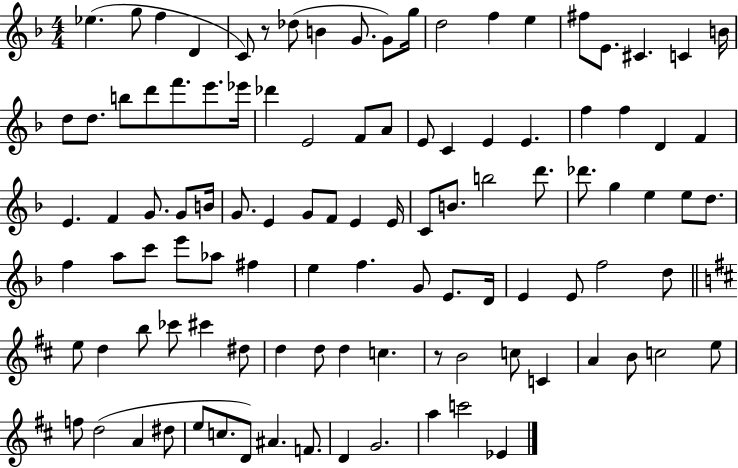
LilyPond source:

{
  \clef treble
  \numericTimeSignature
  \time 4/4
  \key f \major
  ees''4.( g''8 f''4 d'4 | c'8) r8 des''8( b'4 g'8. g'8) g''16 | d''2 f''4 e''4 | fis''8 e'8. cis'4. c'4 b'16 | \break d''8 d''8. b''8 d'''8 f'''8. e'''8. ees'''16 | des'''4 e'2 f'8 a'8 | e'8 c'4 e'4 e'4. | f''4 f''4 d'4 f'4 | \break e'4. f'4 g'8. g'8 b'16 | g'8. e'4 g'8 f'8 e'4 e'16 | c'8 b'8. b''2 d'''8. | des'''8. g''4 e''4 e''8 d''8. | \break f''4 a''8 c'''8 e'''8 aes''8 fis''4 | e''4 f''4. g'8 e'8. d'16 | e'4 e'8 f''2 d''8 | \bar "||" \break \key d \major e''8 d''4 b''8 ces'''8 cis'''4 dis''8 | d''4 d''8 d''4 c''4. | r8 b'2 c''8 c'4 | a'4 b'8 c''2 e''8 | \break f''8 d''2( a'4 dis''8 | e''8 c''8. d'8) ais'4. f'8. | d'4 g'2. | a''4 c'''2 ees'4 | \break \bar "|."
}